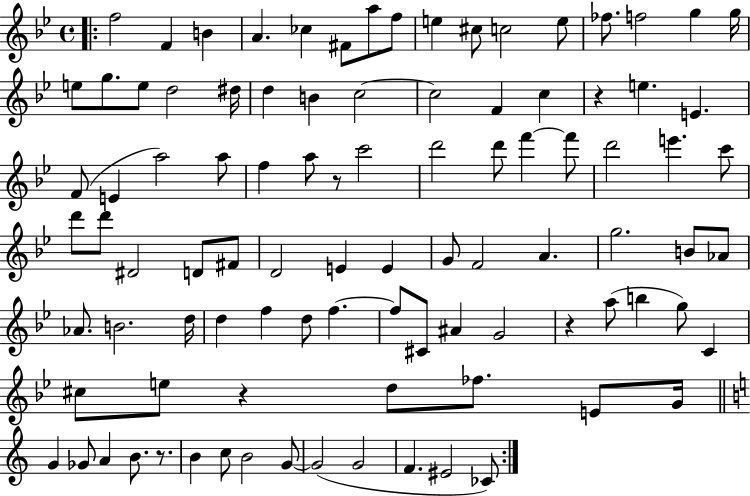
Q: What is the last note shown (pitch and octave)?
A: Cb4